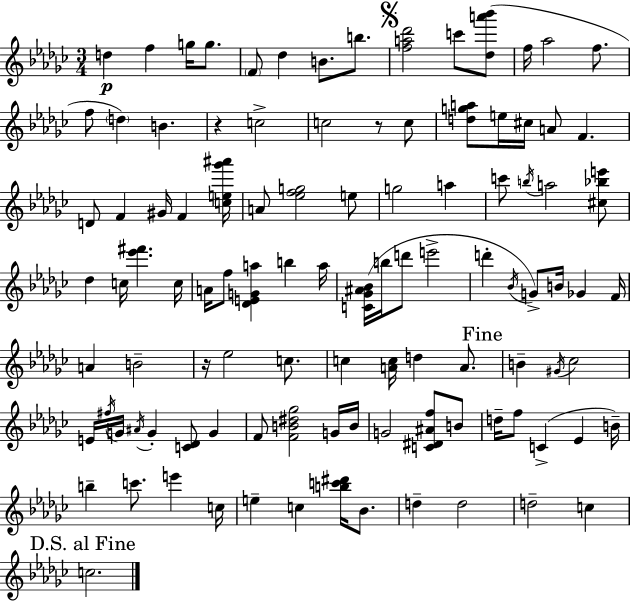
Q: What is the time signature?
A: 3/4